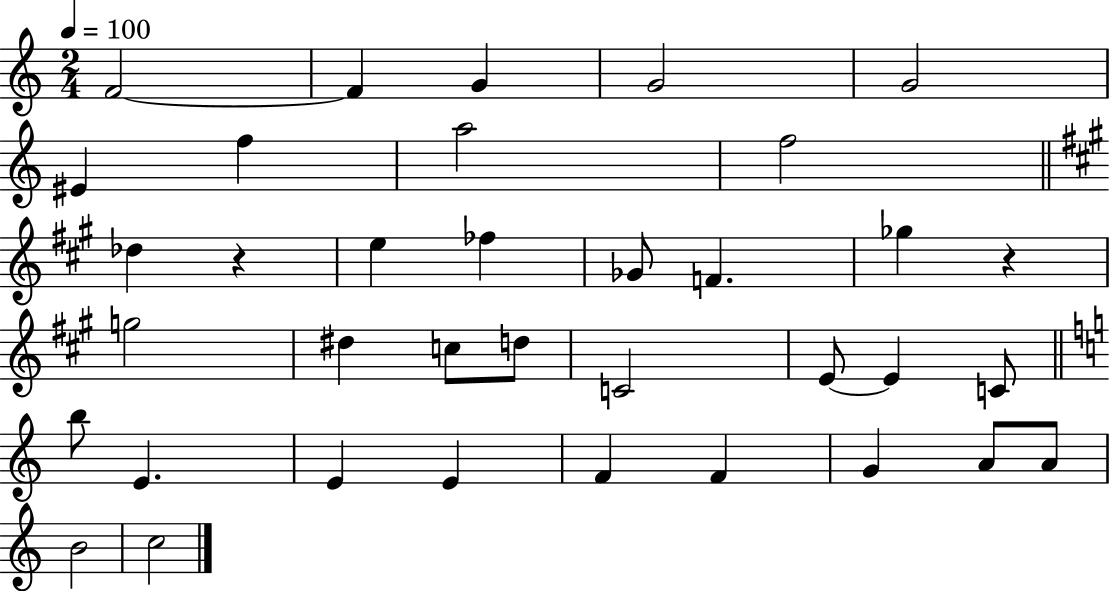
X:1
T:
M:2/4
L:1/8
Q:1/4=100
K:C
F4- | F2 G2 | G4 | G4 |
^E2 f2 | a4 | f4 ||
K:A
_d2 z2 | e2 _f2 | _G =F3 | _g2 z2 |
=g4 | ^d2 =c =d | =C4 | E- E2 =C ||
K:C
b E3 | E2 E2 | F2 F2 | G2 A A |
B4 | c4 |]